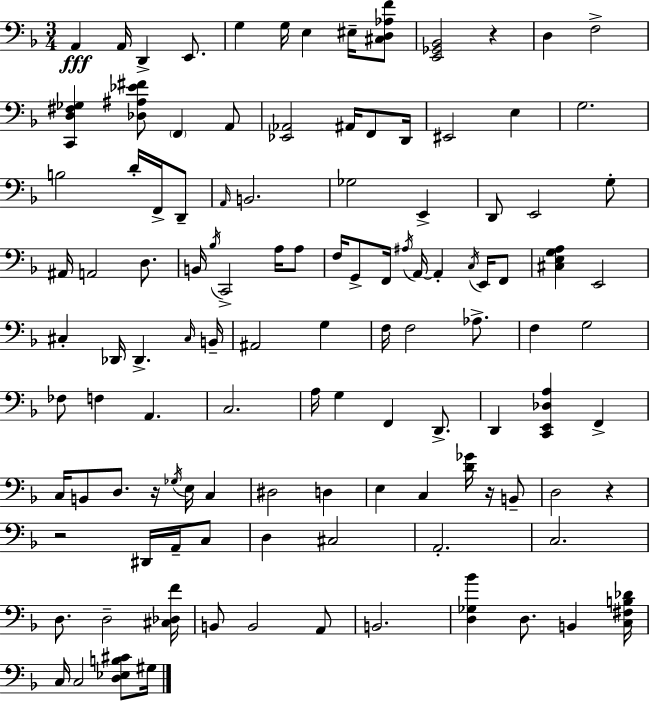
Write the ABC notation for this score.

X:1
T:
M:3/4
L:1/8
K:F clef=bass
!fff!A,,2 A,,/2 !accent!D,,2 E,,3/2 | G,2 G,/2 E,2 !tenuto!^E,/2 [^C,D,_A,F] | [E,,_G,,B,,]4 z2 | D,2 !accent!F,4 |
[C,,D,^F,_G,]2 [_D,^A,_E^F] =F,,2 =A,, | [_E,,_A,,]4 ^A,,/2 F,, D,,/2 | ^E,,4 =E,2 | G,6 |
=B,4 .D/2 !accent!F,,/2 !tenuto!D,, | {A,,/2} =B,,6 | _G,4 !accent!E,,2 | D,, E,,4 .G, |
^A,,/2 =A,,4 D,3/2 | =B,,/2 {/_B,/2} !accent!C,,4 A,/2 A, | F,/2 !accent!G,, F,,/2 {/^A,/2} =A,,/2- .=A,,2 {/C,/2} E,,/2 F,, | [^C,E,G,A,]2 E,,4 |
.^C,2 _D,,/2 !accent!_D,,3 {^C,/2} !tenuto!=B,,/2 | ^A,,4 G,2 | F,/2 F,4 !accent!_A,3/2 | F,2 G,4 |
_F, =F,2 A,,3 | C,6 | A,/2 G,2 F,,2 !accent!D,,3/2 | D,,2 [C,,E,,_D,A,]2 !accent!F,,2 |
C,/2 =B,, D,3/2 z/2 {/_G,/2} E,/2 C,2 | ^D,4 =D,2 | E,2 C,2 [D_G]/2 z/2 !tenuto!=B,, | D,4 z2 |
z4 ^D,,/2 !tenuto!A,,/2 C, | D,2 ^C,4 | .A,,6 | C,6 |
D,3/2 !tenuto!D,4 [^C,_D,F]/2 | =B,, =B,,4 A,, | =B,,6 | [D,_G,B]2 D,3/2 =B,,2 [C,^F,=B,_D]/2 |
C,/2 C,4 [D,_E,=B,^C] ^G,/2 |]